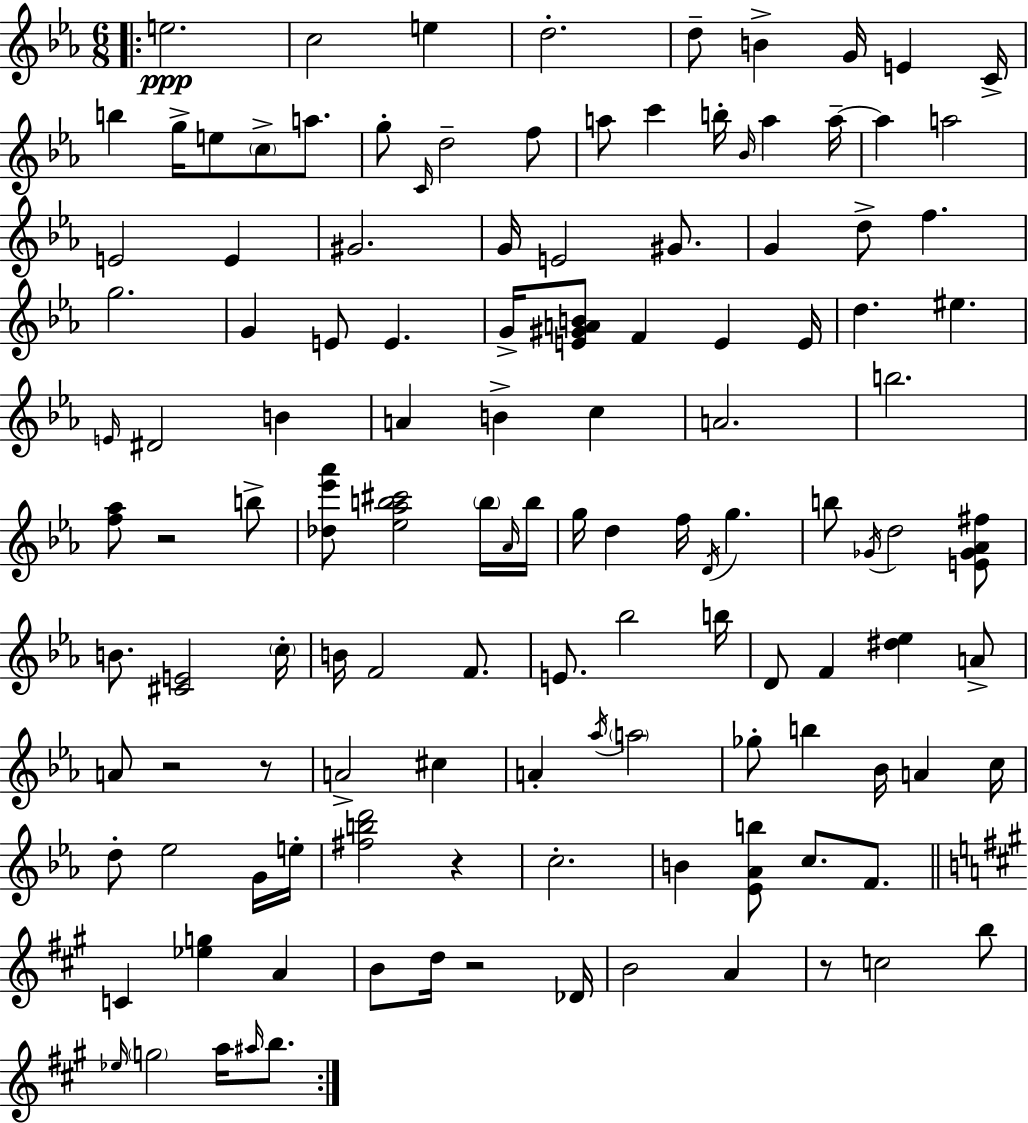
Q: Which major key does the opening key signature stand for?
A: Eb major